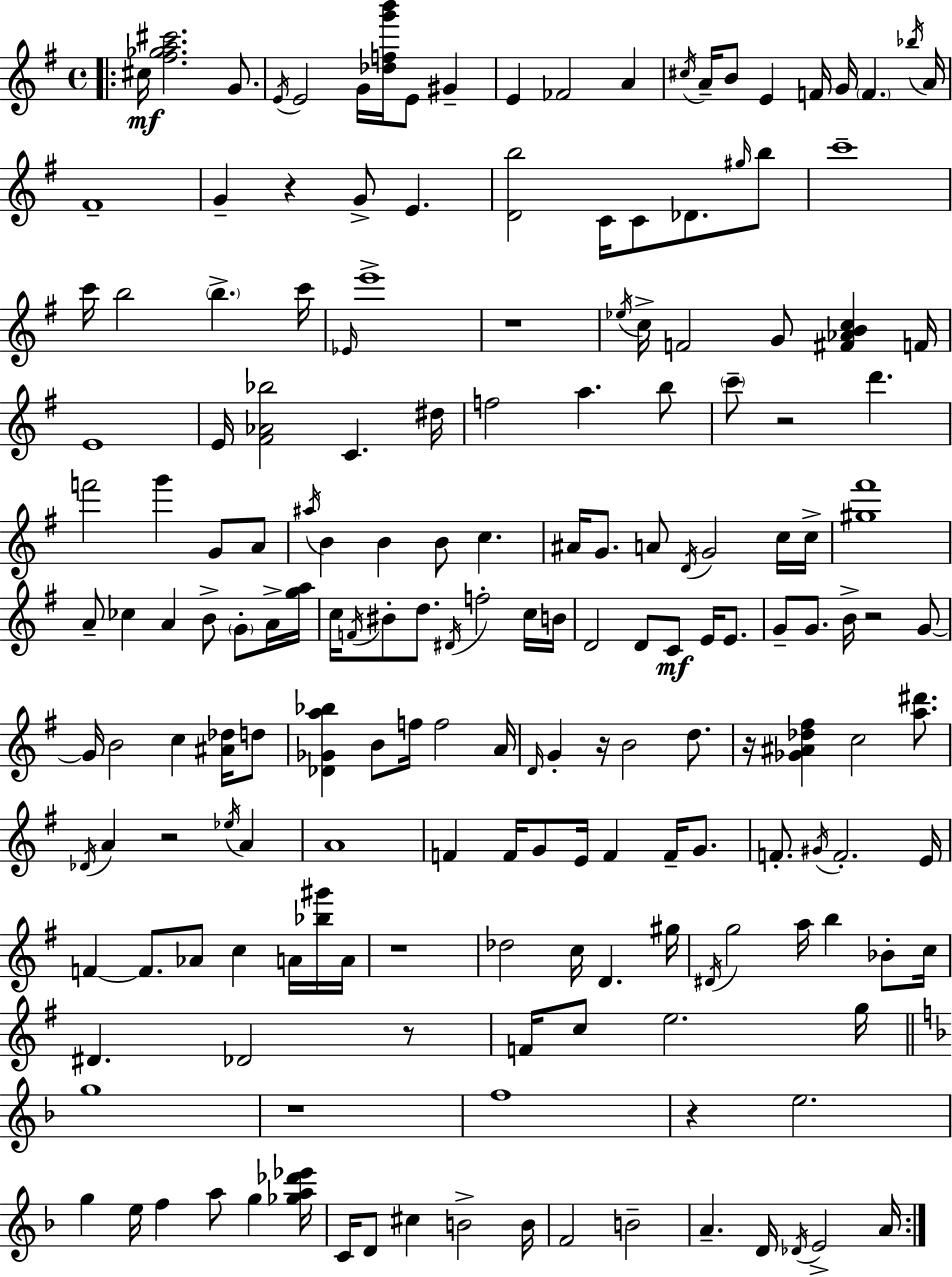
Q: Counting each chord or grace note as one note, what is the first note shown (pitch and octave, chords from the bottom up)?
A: C#5